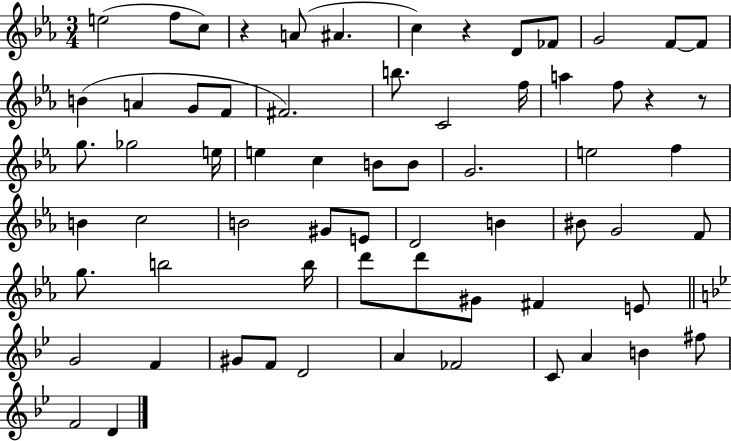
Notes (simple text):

E5/h F5/e C5/e R/q A4/e A#4/q. C5/q R/q D4/e Fb4/e G4/h F4/e F4/e B4/q A4/q G4/e F4/e F#4/h. B5/e. C4/h F5/s A5/q F5/e R/q R/e G5/e. Gb5/h E5/s E5/q C5/q B4/e B4/e G4/h. E5/h F5/q B4/q C5/h B4/h G#4/e E4/e D4/h B4/q B#4/e G4/h F4/e G5/e. B5/h B5/s D6/e D6/e G#4/e F#4/q E4/e G4/h F4/q G#4/e F4/e D4/h A4/q Fb4/h C4/e A4/q B4/q F#5/e F4/h D4/q